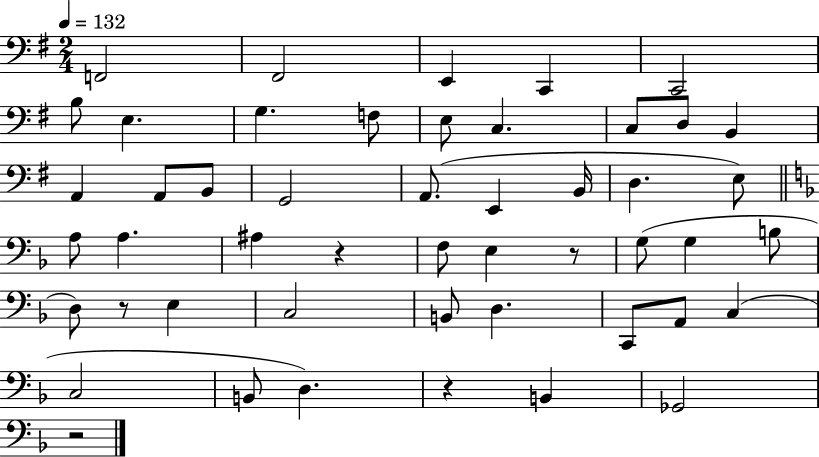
F2/h F#2/h E2/q C2/q C2/h B3/e E3/q. G3/q. F3/e E3/e C3/q. C3/e D3/e B2/q A2/q A2/e B2/e G2/h A2/e. E2/q B2/s D3/q. E3/e A3/e A3/q. A#3/q R/q F3/e E3/q R/e G3/e G3/q B3/e D3/e R/e E3/q C3/h B2/e D3/q. C2/e A2/e C3/q C3/h B2/e D3/q. R/q B2/q Gb2/h R/h